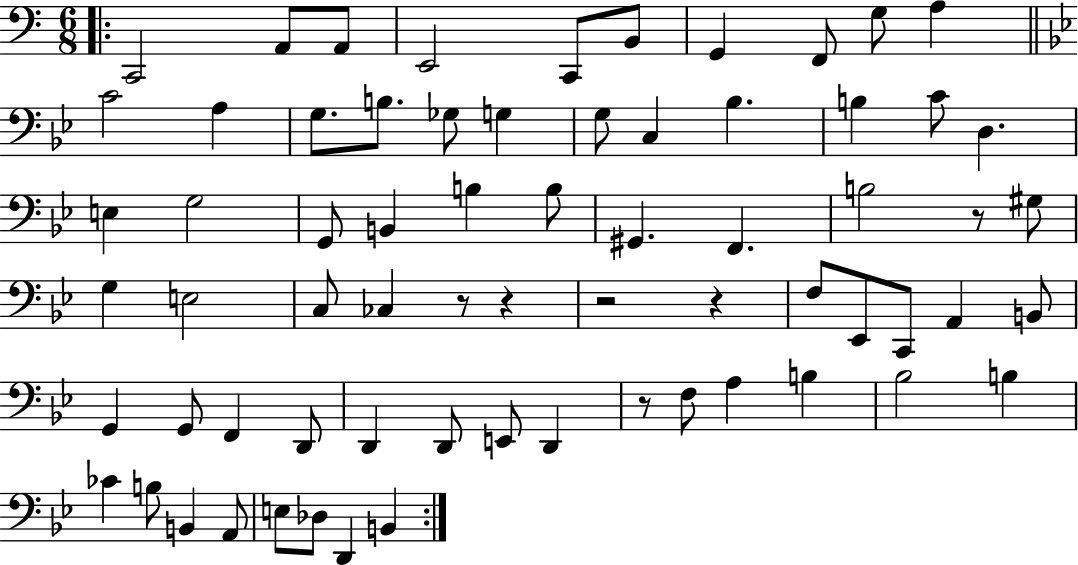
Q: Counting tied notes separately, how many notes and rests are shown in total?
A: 68